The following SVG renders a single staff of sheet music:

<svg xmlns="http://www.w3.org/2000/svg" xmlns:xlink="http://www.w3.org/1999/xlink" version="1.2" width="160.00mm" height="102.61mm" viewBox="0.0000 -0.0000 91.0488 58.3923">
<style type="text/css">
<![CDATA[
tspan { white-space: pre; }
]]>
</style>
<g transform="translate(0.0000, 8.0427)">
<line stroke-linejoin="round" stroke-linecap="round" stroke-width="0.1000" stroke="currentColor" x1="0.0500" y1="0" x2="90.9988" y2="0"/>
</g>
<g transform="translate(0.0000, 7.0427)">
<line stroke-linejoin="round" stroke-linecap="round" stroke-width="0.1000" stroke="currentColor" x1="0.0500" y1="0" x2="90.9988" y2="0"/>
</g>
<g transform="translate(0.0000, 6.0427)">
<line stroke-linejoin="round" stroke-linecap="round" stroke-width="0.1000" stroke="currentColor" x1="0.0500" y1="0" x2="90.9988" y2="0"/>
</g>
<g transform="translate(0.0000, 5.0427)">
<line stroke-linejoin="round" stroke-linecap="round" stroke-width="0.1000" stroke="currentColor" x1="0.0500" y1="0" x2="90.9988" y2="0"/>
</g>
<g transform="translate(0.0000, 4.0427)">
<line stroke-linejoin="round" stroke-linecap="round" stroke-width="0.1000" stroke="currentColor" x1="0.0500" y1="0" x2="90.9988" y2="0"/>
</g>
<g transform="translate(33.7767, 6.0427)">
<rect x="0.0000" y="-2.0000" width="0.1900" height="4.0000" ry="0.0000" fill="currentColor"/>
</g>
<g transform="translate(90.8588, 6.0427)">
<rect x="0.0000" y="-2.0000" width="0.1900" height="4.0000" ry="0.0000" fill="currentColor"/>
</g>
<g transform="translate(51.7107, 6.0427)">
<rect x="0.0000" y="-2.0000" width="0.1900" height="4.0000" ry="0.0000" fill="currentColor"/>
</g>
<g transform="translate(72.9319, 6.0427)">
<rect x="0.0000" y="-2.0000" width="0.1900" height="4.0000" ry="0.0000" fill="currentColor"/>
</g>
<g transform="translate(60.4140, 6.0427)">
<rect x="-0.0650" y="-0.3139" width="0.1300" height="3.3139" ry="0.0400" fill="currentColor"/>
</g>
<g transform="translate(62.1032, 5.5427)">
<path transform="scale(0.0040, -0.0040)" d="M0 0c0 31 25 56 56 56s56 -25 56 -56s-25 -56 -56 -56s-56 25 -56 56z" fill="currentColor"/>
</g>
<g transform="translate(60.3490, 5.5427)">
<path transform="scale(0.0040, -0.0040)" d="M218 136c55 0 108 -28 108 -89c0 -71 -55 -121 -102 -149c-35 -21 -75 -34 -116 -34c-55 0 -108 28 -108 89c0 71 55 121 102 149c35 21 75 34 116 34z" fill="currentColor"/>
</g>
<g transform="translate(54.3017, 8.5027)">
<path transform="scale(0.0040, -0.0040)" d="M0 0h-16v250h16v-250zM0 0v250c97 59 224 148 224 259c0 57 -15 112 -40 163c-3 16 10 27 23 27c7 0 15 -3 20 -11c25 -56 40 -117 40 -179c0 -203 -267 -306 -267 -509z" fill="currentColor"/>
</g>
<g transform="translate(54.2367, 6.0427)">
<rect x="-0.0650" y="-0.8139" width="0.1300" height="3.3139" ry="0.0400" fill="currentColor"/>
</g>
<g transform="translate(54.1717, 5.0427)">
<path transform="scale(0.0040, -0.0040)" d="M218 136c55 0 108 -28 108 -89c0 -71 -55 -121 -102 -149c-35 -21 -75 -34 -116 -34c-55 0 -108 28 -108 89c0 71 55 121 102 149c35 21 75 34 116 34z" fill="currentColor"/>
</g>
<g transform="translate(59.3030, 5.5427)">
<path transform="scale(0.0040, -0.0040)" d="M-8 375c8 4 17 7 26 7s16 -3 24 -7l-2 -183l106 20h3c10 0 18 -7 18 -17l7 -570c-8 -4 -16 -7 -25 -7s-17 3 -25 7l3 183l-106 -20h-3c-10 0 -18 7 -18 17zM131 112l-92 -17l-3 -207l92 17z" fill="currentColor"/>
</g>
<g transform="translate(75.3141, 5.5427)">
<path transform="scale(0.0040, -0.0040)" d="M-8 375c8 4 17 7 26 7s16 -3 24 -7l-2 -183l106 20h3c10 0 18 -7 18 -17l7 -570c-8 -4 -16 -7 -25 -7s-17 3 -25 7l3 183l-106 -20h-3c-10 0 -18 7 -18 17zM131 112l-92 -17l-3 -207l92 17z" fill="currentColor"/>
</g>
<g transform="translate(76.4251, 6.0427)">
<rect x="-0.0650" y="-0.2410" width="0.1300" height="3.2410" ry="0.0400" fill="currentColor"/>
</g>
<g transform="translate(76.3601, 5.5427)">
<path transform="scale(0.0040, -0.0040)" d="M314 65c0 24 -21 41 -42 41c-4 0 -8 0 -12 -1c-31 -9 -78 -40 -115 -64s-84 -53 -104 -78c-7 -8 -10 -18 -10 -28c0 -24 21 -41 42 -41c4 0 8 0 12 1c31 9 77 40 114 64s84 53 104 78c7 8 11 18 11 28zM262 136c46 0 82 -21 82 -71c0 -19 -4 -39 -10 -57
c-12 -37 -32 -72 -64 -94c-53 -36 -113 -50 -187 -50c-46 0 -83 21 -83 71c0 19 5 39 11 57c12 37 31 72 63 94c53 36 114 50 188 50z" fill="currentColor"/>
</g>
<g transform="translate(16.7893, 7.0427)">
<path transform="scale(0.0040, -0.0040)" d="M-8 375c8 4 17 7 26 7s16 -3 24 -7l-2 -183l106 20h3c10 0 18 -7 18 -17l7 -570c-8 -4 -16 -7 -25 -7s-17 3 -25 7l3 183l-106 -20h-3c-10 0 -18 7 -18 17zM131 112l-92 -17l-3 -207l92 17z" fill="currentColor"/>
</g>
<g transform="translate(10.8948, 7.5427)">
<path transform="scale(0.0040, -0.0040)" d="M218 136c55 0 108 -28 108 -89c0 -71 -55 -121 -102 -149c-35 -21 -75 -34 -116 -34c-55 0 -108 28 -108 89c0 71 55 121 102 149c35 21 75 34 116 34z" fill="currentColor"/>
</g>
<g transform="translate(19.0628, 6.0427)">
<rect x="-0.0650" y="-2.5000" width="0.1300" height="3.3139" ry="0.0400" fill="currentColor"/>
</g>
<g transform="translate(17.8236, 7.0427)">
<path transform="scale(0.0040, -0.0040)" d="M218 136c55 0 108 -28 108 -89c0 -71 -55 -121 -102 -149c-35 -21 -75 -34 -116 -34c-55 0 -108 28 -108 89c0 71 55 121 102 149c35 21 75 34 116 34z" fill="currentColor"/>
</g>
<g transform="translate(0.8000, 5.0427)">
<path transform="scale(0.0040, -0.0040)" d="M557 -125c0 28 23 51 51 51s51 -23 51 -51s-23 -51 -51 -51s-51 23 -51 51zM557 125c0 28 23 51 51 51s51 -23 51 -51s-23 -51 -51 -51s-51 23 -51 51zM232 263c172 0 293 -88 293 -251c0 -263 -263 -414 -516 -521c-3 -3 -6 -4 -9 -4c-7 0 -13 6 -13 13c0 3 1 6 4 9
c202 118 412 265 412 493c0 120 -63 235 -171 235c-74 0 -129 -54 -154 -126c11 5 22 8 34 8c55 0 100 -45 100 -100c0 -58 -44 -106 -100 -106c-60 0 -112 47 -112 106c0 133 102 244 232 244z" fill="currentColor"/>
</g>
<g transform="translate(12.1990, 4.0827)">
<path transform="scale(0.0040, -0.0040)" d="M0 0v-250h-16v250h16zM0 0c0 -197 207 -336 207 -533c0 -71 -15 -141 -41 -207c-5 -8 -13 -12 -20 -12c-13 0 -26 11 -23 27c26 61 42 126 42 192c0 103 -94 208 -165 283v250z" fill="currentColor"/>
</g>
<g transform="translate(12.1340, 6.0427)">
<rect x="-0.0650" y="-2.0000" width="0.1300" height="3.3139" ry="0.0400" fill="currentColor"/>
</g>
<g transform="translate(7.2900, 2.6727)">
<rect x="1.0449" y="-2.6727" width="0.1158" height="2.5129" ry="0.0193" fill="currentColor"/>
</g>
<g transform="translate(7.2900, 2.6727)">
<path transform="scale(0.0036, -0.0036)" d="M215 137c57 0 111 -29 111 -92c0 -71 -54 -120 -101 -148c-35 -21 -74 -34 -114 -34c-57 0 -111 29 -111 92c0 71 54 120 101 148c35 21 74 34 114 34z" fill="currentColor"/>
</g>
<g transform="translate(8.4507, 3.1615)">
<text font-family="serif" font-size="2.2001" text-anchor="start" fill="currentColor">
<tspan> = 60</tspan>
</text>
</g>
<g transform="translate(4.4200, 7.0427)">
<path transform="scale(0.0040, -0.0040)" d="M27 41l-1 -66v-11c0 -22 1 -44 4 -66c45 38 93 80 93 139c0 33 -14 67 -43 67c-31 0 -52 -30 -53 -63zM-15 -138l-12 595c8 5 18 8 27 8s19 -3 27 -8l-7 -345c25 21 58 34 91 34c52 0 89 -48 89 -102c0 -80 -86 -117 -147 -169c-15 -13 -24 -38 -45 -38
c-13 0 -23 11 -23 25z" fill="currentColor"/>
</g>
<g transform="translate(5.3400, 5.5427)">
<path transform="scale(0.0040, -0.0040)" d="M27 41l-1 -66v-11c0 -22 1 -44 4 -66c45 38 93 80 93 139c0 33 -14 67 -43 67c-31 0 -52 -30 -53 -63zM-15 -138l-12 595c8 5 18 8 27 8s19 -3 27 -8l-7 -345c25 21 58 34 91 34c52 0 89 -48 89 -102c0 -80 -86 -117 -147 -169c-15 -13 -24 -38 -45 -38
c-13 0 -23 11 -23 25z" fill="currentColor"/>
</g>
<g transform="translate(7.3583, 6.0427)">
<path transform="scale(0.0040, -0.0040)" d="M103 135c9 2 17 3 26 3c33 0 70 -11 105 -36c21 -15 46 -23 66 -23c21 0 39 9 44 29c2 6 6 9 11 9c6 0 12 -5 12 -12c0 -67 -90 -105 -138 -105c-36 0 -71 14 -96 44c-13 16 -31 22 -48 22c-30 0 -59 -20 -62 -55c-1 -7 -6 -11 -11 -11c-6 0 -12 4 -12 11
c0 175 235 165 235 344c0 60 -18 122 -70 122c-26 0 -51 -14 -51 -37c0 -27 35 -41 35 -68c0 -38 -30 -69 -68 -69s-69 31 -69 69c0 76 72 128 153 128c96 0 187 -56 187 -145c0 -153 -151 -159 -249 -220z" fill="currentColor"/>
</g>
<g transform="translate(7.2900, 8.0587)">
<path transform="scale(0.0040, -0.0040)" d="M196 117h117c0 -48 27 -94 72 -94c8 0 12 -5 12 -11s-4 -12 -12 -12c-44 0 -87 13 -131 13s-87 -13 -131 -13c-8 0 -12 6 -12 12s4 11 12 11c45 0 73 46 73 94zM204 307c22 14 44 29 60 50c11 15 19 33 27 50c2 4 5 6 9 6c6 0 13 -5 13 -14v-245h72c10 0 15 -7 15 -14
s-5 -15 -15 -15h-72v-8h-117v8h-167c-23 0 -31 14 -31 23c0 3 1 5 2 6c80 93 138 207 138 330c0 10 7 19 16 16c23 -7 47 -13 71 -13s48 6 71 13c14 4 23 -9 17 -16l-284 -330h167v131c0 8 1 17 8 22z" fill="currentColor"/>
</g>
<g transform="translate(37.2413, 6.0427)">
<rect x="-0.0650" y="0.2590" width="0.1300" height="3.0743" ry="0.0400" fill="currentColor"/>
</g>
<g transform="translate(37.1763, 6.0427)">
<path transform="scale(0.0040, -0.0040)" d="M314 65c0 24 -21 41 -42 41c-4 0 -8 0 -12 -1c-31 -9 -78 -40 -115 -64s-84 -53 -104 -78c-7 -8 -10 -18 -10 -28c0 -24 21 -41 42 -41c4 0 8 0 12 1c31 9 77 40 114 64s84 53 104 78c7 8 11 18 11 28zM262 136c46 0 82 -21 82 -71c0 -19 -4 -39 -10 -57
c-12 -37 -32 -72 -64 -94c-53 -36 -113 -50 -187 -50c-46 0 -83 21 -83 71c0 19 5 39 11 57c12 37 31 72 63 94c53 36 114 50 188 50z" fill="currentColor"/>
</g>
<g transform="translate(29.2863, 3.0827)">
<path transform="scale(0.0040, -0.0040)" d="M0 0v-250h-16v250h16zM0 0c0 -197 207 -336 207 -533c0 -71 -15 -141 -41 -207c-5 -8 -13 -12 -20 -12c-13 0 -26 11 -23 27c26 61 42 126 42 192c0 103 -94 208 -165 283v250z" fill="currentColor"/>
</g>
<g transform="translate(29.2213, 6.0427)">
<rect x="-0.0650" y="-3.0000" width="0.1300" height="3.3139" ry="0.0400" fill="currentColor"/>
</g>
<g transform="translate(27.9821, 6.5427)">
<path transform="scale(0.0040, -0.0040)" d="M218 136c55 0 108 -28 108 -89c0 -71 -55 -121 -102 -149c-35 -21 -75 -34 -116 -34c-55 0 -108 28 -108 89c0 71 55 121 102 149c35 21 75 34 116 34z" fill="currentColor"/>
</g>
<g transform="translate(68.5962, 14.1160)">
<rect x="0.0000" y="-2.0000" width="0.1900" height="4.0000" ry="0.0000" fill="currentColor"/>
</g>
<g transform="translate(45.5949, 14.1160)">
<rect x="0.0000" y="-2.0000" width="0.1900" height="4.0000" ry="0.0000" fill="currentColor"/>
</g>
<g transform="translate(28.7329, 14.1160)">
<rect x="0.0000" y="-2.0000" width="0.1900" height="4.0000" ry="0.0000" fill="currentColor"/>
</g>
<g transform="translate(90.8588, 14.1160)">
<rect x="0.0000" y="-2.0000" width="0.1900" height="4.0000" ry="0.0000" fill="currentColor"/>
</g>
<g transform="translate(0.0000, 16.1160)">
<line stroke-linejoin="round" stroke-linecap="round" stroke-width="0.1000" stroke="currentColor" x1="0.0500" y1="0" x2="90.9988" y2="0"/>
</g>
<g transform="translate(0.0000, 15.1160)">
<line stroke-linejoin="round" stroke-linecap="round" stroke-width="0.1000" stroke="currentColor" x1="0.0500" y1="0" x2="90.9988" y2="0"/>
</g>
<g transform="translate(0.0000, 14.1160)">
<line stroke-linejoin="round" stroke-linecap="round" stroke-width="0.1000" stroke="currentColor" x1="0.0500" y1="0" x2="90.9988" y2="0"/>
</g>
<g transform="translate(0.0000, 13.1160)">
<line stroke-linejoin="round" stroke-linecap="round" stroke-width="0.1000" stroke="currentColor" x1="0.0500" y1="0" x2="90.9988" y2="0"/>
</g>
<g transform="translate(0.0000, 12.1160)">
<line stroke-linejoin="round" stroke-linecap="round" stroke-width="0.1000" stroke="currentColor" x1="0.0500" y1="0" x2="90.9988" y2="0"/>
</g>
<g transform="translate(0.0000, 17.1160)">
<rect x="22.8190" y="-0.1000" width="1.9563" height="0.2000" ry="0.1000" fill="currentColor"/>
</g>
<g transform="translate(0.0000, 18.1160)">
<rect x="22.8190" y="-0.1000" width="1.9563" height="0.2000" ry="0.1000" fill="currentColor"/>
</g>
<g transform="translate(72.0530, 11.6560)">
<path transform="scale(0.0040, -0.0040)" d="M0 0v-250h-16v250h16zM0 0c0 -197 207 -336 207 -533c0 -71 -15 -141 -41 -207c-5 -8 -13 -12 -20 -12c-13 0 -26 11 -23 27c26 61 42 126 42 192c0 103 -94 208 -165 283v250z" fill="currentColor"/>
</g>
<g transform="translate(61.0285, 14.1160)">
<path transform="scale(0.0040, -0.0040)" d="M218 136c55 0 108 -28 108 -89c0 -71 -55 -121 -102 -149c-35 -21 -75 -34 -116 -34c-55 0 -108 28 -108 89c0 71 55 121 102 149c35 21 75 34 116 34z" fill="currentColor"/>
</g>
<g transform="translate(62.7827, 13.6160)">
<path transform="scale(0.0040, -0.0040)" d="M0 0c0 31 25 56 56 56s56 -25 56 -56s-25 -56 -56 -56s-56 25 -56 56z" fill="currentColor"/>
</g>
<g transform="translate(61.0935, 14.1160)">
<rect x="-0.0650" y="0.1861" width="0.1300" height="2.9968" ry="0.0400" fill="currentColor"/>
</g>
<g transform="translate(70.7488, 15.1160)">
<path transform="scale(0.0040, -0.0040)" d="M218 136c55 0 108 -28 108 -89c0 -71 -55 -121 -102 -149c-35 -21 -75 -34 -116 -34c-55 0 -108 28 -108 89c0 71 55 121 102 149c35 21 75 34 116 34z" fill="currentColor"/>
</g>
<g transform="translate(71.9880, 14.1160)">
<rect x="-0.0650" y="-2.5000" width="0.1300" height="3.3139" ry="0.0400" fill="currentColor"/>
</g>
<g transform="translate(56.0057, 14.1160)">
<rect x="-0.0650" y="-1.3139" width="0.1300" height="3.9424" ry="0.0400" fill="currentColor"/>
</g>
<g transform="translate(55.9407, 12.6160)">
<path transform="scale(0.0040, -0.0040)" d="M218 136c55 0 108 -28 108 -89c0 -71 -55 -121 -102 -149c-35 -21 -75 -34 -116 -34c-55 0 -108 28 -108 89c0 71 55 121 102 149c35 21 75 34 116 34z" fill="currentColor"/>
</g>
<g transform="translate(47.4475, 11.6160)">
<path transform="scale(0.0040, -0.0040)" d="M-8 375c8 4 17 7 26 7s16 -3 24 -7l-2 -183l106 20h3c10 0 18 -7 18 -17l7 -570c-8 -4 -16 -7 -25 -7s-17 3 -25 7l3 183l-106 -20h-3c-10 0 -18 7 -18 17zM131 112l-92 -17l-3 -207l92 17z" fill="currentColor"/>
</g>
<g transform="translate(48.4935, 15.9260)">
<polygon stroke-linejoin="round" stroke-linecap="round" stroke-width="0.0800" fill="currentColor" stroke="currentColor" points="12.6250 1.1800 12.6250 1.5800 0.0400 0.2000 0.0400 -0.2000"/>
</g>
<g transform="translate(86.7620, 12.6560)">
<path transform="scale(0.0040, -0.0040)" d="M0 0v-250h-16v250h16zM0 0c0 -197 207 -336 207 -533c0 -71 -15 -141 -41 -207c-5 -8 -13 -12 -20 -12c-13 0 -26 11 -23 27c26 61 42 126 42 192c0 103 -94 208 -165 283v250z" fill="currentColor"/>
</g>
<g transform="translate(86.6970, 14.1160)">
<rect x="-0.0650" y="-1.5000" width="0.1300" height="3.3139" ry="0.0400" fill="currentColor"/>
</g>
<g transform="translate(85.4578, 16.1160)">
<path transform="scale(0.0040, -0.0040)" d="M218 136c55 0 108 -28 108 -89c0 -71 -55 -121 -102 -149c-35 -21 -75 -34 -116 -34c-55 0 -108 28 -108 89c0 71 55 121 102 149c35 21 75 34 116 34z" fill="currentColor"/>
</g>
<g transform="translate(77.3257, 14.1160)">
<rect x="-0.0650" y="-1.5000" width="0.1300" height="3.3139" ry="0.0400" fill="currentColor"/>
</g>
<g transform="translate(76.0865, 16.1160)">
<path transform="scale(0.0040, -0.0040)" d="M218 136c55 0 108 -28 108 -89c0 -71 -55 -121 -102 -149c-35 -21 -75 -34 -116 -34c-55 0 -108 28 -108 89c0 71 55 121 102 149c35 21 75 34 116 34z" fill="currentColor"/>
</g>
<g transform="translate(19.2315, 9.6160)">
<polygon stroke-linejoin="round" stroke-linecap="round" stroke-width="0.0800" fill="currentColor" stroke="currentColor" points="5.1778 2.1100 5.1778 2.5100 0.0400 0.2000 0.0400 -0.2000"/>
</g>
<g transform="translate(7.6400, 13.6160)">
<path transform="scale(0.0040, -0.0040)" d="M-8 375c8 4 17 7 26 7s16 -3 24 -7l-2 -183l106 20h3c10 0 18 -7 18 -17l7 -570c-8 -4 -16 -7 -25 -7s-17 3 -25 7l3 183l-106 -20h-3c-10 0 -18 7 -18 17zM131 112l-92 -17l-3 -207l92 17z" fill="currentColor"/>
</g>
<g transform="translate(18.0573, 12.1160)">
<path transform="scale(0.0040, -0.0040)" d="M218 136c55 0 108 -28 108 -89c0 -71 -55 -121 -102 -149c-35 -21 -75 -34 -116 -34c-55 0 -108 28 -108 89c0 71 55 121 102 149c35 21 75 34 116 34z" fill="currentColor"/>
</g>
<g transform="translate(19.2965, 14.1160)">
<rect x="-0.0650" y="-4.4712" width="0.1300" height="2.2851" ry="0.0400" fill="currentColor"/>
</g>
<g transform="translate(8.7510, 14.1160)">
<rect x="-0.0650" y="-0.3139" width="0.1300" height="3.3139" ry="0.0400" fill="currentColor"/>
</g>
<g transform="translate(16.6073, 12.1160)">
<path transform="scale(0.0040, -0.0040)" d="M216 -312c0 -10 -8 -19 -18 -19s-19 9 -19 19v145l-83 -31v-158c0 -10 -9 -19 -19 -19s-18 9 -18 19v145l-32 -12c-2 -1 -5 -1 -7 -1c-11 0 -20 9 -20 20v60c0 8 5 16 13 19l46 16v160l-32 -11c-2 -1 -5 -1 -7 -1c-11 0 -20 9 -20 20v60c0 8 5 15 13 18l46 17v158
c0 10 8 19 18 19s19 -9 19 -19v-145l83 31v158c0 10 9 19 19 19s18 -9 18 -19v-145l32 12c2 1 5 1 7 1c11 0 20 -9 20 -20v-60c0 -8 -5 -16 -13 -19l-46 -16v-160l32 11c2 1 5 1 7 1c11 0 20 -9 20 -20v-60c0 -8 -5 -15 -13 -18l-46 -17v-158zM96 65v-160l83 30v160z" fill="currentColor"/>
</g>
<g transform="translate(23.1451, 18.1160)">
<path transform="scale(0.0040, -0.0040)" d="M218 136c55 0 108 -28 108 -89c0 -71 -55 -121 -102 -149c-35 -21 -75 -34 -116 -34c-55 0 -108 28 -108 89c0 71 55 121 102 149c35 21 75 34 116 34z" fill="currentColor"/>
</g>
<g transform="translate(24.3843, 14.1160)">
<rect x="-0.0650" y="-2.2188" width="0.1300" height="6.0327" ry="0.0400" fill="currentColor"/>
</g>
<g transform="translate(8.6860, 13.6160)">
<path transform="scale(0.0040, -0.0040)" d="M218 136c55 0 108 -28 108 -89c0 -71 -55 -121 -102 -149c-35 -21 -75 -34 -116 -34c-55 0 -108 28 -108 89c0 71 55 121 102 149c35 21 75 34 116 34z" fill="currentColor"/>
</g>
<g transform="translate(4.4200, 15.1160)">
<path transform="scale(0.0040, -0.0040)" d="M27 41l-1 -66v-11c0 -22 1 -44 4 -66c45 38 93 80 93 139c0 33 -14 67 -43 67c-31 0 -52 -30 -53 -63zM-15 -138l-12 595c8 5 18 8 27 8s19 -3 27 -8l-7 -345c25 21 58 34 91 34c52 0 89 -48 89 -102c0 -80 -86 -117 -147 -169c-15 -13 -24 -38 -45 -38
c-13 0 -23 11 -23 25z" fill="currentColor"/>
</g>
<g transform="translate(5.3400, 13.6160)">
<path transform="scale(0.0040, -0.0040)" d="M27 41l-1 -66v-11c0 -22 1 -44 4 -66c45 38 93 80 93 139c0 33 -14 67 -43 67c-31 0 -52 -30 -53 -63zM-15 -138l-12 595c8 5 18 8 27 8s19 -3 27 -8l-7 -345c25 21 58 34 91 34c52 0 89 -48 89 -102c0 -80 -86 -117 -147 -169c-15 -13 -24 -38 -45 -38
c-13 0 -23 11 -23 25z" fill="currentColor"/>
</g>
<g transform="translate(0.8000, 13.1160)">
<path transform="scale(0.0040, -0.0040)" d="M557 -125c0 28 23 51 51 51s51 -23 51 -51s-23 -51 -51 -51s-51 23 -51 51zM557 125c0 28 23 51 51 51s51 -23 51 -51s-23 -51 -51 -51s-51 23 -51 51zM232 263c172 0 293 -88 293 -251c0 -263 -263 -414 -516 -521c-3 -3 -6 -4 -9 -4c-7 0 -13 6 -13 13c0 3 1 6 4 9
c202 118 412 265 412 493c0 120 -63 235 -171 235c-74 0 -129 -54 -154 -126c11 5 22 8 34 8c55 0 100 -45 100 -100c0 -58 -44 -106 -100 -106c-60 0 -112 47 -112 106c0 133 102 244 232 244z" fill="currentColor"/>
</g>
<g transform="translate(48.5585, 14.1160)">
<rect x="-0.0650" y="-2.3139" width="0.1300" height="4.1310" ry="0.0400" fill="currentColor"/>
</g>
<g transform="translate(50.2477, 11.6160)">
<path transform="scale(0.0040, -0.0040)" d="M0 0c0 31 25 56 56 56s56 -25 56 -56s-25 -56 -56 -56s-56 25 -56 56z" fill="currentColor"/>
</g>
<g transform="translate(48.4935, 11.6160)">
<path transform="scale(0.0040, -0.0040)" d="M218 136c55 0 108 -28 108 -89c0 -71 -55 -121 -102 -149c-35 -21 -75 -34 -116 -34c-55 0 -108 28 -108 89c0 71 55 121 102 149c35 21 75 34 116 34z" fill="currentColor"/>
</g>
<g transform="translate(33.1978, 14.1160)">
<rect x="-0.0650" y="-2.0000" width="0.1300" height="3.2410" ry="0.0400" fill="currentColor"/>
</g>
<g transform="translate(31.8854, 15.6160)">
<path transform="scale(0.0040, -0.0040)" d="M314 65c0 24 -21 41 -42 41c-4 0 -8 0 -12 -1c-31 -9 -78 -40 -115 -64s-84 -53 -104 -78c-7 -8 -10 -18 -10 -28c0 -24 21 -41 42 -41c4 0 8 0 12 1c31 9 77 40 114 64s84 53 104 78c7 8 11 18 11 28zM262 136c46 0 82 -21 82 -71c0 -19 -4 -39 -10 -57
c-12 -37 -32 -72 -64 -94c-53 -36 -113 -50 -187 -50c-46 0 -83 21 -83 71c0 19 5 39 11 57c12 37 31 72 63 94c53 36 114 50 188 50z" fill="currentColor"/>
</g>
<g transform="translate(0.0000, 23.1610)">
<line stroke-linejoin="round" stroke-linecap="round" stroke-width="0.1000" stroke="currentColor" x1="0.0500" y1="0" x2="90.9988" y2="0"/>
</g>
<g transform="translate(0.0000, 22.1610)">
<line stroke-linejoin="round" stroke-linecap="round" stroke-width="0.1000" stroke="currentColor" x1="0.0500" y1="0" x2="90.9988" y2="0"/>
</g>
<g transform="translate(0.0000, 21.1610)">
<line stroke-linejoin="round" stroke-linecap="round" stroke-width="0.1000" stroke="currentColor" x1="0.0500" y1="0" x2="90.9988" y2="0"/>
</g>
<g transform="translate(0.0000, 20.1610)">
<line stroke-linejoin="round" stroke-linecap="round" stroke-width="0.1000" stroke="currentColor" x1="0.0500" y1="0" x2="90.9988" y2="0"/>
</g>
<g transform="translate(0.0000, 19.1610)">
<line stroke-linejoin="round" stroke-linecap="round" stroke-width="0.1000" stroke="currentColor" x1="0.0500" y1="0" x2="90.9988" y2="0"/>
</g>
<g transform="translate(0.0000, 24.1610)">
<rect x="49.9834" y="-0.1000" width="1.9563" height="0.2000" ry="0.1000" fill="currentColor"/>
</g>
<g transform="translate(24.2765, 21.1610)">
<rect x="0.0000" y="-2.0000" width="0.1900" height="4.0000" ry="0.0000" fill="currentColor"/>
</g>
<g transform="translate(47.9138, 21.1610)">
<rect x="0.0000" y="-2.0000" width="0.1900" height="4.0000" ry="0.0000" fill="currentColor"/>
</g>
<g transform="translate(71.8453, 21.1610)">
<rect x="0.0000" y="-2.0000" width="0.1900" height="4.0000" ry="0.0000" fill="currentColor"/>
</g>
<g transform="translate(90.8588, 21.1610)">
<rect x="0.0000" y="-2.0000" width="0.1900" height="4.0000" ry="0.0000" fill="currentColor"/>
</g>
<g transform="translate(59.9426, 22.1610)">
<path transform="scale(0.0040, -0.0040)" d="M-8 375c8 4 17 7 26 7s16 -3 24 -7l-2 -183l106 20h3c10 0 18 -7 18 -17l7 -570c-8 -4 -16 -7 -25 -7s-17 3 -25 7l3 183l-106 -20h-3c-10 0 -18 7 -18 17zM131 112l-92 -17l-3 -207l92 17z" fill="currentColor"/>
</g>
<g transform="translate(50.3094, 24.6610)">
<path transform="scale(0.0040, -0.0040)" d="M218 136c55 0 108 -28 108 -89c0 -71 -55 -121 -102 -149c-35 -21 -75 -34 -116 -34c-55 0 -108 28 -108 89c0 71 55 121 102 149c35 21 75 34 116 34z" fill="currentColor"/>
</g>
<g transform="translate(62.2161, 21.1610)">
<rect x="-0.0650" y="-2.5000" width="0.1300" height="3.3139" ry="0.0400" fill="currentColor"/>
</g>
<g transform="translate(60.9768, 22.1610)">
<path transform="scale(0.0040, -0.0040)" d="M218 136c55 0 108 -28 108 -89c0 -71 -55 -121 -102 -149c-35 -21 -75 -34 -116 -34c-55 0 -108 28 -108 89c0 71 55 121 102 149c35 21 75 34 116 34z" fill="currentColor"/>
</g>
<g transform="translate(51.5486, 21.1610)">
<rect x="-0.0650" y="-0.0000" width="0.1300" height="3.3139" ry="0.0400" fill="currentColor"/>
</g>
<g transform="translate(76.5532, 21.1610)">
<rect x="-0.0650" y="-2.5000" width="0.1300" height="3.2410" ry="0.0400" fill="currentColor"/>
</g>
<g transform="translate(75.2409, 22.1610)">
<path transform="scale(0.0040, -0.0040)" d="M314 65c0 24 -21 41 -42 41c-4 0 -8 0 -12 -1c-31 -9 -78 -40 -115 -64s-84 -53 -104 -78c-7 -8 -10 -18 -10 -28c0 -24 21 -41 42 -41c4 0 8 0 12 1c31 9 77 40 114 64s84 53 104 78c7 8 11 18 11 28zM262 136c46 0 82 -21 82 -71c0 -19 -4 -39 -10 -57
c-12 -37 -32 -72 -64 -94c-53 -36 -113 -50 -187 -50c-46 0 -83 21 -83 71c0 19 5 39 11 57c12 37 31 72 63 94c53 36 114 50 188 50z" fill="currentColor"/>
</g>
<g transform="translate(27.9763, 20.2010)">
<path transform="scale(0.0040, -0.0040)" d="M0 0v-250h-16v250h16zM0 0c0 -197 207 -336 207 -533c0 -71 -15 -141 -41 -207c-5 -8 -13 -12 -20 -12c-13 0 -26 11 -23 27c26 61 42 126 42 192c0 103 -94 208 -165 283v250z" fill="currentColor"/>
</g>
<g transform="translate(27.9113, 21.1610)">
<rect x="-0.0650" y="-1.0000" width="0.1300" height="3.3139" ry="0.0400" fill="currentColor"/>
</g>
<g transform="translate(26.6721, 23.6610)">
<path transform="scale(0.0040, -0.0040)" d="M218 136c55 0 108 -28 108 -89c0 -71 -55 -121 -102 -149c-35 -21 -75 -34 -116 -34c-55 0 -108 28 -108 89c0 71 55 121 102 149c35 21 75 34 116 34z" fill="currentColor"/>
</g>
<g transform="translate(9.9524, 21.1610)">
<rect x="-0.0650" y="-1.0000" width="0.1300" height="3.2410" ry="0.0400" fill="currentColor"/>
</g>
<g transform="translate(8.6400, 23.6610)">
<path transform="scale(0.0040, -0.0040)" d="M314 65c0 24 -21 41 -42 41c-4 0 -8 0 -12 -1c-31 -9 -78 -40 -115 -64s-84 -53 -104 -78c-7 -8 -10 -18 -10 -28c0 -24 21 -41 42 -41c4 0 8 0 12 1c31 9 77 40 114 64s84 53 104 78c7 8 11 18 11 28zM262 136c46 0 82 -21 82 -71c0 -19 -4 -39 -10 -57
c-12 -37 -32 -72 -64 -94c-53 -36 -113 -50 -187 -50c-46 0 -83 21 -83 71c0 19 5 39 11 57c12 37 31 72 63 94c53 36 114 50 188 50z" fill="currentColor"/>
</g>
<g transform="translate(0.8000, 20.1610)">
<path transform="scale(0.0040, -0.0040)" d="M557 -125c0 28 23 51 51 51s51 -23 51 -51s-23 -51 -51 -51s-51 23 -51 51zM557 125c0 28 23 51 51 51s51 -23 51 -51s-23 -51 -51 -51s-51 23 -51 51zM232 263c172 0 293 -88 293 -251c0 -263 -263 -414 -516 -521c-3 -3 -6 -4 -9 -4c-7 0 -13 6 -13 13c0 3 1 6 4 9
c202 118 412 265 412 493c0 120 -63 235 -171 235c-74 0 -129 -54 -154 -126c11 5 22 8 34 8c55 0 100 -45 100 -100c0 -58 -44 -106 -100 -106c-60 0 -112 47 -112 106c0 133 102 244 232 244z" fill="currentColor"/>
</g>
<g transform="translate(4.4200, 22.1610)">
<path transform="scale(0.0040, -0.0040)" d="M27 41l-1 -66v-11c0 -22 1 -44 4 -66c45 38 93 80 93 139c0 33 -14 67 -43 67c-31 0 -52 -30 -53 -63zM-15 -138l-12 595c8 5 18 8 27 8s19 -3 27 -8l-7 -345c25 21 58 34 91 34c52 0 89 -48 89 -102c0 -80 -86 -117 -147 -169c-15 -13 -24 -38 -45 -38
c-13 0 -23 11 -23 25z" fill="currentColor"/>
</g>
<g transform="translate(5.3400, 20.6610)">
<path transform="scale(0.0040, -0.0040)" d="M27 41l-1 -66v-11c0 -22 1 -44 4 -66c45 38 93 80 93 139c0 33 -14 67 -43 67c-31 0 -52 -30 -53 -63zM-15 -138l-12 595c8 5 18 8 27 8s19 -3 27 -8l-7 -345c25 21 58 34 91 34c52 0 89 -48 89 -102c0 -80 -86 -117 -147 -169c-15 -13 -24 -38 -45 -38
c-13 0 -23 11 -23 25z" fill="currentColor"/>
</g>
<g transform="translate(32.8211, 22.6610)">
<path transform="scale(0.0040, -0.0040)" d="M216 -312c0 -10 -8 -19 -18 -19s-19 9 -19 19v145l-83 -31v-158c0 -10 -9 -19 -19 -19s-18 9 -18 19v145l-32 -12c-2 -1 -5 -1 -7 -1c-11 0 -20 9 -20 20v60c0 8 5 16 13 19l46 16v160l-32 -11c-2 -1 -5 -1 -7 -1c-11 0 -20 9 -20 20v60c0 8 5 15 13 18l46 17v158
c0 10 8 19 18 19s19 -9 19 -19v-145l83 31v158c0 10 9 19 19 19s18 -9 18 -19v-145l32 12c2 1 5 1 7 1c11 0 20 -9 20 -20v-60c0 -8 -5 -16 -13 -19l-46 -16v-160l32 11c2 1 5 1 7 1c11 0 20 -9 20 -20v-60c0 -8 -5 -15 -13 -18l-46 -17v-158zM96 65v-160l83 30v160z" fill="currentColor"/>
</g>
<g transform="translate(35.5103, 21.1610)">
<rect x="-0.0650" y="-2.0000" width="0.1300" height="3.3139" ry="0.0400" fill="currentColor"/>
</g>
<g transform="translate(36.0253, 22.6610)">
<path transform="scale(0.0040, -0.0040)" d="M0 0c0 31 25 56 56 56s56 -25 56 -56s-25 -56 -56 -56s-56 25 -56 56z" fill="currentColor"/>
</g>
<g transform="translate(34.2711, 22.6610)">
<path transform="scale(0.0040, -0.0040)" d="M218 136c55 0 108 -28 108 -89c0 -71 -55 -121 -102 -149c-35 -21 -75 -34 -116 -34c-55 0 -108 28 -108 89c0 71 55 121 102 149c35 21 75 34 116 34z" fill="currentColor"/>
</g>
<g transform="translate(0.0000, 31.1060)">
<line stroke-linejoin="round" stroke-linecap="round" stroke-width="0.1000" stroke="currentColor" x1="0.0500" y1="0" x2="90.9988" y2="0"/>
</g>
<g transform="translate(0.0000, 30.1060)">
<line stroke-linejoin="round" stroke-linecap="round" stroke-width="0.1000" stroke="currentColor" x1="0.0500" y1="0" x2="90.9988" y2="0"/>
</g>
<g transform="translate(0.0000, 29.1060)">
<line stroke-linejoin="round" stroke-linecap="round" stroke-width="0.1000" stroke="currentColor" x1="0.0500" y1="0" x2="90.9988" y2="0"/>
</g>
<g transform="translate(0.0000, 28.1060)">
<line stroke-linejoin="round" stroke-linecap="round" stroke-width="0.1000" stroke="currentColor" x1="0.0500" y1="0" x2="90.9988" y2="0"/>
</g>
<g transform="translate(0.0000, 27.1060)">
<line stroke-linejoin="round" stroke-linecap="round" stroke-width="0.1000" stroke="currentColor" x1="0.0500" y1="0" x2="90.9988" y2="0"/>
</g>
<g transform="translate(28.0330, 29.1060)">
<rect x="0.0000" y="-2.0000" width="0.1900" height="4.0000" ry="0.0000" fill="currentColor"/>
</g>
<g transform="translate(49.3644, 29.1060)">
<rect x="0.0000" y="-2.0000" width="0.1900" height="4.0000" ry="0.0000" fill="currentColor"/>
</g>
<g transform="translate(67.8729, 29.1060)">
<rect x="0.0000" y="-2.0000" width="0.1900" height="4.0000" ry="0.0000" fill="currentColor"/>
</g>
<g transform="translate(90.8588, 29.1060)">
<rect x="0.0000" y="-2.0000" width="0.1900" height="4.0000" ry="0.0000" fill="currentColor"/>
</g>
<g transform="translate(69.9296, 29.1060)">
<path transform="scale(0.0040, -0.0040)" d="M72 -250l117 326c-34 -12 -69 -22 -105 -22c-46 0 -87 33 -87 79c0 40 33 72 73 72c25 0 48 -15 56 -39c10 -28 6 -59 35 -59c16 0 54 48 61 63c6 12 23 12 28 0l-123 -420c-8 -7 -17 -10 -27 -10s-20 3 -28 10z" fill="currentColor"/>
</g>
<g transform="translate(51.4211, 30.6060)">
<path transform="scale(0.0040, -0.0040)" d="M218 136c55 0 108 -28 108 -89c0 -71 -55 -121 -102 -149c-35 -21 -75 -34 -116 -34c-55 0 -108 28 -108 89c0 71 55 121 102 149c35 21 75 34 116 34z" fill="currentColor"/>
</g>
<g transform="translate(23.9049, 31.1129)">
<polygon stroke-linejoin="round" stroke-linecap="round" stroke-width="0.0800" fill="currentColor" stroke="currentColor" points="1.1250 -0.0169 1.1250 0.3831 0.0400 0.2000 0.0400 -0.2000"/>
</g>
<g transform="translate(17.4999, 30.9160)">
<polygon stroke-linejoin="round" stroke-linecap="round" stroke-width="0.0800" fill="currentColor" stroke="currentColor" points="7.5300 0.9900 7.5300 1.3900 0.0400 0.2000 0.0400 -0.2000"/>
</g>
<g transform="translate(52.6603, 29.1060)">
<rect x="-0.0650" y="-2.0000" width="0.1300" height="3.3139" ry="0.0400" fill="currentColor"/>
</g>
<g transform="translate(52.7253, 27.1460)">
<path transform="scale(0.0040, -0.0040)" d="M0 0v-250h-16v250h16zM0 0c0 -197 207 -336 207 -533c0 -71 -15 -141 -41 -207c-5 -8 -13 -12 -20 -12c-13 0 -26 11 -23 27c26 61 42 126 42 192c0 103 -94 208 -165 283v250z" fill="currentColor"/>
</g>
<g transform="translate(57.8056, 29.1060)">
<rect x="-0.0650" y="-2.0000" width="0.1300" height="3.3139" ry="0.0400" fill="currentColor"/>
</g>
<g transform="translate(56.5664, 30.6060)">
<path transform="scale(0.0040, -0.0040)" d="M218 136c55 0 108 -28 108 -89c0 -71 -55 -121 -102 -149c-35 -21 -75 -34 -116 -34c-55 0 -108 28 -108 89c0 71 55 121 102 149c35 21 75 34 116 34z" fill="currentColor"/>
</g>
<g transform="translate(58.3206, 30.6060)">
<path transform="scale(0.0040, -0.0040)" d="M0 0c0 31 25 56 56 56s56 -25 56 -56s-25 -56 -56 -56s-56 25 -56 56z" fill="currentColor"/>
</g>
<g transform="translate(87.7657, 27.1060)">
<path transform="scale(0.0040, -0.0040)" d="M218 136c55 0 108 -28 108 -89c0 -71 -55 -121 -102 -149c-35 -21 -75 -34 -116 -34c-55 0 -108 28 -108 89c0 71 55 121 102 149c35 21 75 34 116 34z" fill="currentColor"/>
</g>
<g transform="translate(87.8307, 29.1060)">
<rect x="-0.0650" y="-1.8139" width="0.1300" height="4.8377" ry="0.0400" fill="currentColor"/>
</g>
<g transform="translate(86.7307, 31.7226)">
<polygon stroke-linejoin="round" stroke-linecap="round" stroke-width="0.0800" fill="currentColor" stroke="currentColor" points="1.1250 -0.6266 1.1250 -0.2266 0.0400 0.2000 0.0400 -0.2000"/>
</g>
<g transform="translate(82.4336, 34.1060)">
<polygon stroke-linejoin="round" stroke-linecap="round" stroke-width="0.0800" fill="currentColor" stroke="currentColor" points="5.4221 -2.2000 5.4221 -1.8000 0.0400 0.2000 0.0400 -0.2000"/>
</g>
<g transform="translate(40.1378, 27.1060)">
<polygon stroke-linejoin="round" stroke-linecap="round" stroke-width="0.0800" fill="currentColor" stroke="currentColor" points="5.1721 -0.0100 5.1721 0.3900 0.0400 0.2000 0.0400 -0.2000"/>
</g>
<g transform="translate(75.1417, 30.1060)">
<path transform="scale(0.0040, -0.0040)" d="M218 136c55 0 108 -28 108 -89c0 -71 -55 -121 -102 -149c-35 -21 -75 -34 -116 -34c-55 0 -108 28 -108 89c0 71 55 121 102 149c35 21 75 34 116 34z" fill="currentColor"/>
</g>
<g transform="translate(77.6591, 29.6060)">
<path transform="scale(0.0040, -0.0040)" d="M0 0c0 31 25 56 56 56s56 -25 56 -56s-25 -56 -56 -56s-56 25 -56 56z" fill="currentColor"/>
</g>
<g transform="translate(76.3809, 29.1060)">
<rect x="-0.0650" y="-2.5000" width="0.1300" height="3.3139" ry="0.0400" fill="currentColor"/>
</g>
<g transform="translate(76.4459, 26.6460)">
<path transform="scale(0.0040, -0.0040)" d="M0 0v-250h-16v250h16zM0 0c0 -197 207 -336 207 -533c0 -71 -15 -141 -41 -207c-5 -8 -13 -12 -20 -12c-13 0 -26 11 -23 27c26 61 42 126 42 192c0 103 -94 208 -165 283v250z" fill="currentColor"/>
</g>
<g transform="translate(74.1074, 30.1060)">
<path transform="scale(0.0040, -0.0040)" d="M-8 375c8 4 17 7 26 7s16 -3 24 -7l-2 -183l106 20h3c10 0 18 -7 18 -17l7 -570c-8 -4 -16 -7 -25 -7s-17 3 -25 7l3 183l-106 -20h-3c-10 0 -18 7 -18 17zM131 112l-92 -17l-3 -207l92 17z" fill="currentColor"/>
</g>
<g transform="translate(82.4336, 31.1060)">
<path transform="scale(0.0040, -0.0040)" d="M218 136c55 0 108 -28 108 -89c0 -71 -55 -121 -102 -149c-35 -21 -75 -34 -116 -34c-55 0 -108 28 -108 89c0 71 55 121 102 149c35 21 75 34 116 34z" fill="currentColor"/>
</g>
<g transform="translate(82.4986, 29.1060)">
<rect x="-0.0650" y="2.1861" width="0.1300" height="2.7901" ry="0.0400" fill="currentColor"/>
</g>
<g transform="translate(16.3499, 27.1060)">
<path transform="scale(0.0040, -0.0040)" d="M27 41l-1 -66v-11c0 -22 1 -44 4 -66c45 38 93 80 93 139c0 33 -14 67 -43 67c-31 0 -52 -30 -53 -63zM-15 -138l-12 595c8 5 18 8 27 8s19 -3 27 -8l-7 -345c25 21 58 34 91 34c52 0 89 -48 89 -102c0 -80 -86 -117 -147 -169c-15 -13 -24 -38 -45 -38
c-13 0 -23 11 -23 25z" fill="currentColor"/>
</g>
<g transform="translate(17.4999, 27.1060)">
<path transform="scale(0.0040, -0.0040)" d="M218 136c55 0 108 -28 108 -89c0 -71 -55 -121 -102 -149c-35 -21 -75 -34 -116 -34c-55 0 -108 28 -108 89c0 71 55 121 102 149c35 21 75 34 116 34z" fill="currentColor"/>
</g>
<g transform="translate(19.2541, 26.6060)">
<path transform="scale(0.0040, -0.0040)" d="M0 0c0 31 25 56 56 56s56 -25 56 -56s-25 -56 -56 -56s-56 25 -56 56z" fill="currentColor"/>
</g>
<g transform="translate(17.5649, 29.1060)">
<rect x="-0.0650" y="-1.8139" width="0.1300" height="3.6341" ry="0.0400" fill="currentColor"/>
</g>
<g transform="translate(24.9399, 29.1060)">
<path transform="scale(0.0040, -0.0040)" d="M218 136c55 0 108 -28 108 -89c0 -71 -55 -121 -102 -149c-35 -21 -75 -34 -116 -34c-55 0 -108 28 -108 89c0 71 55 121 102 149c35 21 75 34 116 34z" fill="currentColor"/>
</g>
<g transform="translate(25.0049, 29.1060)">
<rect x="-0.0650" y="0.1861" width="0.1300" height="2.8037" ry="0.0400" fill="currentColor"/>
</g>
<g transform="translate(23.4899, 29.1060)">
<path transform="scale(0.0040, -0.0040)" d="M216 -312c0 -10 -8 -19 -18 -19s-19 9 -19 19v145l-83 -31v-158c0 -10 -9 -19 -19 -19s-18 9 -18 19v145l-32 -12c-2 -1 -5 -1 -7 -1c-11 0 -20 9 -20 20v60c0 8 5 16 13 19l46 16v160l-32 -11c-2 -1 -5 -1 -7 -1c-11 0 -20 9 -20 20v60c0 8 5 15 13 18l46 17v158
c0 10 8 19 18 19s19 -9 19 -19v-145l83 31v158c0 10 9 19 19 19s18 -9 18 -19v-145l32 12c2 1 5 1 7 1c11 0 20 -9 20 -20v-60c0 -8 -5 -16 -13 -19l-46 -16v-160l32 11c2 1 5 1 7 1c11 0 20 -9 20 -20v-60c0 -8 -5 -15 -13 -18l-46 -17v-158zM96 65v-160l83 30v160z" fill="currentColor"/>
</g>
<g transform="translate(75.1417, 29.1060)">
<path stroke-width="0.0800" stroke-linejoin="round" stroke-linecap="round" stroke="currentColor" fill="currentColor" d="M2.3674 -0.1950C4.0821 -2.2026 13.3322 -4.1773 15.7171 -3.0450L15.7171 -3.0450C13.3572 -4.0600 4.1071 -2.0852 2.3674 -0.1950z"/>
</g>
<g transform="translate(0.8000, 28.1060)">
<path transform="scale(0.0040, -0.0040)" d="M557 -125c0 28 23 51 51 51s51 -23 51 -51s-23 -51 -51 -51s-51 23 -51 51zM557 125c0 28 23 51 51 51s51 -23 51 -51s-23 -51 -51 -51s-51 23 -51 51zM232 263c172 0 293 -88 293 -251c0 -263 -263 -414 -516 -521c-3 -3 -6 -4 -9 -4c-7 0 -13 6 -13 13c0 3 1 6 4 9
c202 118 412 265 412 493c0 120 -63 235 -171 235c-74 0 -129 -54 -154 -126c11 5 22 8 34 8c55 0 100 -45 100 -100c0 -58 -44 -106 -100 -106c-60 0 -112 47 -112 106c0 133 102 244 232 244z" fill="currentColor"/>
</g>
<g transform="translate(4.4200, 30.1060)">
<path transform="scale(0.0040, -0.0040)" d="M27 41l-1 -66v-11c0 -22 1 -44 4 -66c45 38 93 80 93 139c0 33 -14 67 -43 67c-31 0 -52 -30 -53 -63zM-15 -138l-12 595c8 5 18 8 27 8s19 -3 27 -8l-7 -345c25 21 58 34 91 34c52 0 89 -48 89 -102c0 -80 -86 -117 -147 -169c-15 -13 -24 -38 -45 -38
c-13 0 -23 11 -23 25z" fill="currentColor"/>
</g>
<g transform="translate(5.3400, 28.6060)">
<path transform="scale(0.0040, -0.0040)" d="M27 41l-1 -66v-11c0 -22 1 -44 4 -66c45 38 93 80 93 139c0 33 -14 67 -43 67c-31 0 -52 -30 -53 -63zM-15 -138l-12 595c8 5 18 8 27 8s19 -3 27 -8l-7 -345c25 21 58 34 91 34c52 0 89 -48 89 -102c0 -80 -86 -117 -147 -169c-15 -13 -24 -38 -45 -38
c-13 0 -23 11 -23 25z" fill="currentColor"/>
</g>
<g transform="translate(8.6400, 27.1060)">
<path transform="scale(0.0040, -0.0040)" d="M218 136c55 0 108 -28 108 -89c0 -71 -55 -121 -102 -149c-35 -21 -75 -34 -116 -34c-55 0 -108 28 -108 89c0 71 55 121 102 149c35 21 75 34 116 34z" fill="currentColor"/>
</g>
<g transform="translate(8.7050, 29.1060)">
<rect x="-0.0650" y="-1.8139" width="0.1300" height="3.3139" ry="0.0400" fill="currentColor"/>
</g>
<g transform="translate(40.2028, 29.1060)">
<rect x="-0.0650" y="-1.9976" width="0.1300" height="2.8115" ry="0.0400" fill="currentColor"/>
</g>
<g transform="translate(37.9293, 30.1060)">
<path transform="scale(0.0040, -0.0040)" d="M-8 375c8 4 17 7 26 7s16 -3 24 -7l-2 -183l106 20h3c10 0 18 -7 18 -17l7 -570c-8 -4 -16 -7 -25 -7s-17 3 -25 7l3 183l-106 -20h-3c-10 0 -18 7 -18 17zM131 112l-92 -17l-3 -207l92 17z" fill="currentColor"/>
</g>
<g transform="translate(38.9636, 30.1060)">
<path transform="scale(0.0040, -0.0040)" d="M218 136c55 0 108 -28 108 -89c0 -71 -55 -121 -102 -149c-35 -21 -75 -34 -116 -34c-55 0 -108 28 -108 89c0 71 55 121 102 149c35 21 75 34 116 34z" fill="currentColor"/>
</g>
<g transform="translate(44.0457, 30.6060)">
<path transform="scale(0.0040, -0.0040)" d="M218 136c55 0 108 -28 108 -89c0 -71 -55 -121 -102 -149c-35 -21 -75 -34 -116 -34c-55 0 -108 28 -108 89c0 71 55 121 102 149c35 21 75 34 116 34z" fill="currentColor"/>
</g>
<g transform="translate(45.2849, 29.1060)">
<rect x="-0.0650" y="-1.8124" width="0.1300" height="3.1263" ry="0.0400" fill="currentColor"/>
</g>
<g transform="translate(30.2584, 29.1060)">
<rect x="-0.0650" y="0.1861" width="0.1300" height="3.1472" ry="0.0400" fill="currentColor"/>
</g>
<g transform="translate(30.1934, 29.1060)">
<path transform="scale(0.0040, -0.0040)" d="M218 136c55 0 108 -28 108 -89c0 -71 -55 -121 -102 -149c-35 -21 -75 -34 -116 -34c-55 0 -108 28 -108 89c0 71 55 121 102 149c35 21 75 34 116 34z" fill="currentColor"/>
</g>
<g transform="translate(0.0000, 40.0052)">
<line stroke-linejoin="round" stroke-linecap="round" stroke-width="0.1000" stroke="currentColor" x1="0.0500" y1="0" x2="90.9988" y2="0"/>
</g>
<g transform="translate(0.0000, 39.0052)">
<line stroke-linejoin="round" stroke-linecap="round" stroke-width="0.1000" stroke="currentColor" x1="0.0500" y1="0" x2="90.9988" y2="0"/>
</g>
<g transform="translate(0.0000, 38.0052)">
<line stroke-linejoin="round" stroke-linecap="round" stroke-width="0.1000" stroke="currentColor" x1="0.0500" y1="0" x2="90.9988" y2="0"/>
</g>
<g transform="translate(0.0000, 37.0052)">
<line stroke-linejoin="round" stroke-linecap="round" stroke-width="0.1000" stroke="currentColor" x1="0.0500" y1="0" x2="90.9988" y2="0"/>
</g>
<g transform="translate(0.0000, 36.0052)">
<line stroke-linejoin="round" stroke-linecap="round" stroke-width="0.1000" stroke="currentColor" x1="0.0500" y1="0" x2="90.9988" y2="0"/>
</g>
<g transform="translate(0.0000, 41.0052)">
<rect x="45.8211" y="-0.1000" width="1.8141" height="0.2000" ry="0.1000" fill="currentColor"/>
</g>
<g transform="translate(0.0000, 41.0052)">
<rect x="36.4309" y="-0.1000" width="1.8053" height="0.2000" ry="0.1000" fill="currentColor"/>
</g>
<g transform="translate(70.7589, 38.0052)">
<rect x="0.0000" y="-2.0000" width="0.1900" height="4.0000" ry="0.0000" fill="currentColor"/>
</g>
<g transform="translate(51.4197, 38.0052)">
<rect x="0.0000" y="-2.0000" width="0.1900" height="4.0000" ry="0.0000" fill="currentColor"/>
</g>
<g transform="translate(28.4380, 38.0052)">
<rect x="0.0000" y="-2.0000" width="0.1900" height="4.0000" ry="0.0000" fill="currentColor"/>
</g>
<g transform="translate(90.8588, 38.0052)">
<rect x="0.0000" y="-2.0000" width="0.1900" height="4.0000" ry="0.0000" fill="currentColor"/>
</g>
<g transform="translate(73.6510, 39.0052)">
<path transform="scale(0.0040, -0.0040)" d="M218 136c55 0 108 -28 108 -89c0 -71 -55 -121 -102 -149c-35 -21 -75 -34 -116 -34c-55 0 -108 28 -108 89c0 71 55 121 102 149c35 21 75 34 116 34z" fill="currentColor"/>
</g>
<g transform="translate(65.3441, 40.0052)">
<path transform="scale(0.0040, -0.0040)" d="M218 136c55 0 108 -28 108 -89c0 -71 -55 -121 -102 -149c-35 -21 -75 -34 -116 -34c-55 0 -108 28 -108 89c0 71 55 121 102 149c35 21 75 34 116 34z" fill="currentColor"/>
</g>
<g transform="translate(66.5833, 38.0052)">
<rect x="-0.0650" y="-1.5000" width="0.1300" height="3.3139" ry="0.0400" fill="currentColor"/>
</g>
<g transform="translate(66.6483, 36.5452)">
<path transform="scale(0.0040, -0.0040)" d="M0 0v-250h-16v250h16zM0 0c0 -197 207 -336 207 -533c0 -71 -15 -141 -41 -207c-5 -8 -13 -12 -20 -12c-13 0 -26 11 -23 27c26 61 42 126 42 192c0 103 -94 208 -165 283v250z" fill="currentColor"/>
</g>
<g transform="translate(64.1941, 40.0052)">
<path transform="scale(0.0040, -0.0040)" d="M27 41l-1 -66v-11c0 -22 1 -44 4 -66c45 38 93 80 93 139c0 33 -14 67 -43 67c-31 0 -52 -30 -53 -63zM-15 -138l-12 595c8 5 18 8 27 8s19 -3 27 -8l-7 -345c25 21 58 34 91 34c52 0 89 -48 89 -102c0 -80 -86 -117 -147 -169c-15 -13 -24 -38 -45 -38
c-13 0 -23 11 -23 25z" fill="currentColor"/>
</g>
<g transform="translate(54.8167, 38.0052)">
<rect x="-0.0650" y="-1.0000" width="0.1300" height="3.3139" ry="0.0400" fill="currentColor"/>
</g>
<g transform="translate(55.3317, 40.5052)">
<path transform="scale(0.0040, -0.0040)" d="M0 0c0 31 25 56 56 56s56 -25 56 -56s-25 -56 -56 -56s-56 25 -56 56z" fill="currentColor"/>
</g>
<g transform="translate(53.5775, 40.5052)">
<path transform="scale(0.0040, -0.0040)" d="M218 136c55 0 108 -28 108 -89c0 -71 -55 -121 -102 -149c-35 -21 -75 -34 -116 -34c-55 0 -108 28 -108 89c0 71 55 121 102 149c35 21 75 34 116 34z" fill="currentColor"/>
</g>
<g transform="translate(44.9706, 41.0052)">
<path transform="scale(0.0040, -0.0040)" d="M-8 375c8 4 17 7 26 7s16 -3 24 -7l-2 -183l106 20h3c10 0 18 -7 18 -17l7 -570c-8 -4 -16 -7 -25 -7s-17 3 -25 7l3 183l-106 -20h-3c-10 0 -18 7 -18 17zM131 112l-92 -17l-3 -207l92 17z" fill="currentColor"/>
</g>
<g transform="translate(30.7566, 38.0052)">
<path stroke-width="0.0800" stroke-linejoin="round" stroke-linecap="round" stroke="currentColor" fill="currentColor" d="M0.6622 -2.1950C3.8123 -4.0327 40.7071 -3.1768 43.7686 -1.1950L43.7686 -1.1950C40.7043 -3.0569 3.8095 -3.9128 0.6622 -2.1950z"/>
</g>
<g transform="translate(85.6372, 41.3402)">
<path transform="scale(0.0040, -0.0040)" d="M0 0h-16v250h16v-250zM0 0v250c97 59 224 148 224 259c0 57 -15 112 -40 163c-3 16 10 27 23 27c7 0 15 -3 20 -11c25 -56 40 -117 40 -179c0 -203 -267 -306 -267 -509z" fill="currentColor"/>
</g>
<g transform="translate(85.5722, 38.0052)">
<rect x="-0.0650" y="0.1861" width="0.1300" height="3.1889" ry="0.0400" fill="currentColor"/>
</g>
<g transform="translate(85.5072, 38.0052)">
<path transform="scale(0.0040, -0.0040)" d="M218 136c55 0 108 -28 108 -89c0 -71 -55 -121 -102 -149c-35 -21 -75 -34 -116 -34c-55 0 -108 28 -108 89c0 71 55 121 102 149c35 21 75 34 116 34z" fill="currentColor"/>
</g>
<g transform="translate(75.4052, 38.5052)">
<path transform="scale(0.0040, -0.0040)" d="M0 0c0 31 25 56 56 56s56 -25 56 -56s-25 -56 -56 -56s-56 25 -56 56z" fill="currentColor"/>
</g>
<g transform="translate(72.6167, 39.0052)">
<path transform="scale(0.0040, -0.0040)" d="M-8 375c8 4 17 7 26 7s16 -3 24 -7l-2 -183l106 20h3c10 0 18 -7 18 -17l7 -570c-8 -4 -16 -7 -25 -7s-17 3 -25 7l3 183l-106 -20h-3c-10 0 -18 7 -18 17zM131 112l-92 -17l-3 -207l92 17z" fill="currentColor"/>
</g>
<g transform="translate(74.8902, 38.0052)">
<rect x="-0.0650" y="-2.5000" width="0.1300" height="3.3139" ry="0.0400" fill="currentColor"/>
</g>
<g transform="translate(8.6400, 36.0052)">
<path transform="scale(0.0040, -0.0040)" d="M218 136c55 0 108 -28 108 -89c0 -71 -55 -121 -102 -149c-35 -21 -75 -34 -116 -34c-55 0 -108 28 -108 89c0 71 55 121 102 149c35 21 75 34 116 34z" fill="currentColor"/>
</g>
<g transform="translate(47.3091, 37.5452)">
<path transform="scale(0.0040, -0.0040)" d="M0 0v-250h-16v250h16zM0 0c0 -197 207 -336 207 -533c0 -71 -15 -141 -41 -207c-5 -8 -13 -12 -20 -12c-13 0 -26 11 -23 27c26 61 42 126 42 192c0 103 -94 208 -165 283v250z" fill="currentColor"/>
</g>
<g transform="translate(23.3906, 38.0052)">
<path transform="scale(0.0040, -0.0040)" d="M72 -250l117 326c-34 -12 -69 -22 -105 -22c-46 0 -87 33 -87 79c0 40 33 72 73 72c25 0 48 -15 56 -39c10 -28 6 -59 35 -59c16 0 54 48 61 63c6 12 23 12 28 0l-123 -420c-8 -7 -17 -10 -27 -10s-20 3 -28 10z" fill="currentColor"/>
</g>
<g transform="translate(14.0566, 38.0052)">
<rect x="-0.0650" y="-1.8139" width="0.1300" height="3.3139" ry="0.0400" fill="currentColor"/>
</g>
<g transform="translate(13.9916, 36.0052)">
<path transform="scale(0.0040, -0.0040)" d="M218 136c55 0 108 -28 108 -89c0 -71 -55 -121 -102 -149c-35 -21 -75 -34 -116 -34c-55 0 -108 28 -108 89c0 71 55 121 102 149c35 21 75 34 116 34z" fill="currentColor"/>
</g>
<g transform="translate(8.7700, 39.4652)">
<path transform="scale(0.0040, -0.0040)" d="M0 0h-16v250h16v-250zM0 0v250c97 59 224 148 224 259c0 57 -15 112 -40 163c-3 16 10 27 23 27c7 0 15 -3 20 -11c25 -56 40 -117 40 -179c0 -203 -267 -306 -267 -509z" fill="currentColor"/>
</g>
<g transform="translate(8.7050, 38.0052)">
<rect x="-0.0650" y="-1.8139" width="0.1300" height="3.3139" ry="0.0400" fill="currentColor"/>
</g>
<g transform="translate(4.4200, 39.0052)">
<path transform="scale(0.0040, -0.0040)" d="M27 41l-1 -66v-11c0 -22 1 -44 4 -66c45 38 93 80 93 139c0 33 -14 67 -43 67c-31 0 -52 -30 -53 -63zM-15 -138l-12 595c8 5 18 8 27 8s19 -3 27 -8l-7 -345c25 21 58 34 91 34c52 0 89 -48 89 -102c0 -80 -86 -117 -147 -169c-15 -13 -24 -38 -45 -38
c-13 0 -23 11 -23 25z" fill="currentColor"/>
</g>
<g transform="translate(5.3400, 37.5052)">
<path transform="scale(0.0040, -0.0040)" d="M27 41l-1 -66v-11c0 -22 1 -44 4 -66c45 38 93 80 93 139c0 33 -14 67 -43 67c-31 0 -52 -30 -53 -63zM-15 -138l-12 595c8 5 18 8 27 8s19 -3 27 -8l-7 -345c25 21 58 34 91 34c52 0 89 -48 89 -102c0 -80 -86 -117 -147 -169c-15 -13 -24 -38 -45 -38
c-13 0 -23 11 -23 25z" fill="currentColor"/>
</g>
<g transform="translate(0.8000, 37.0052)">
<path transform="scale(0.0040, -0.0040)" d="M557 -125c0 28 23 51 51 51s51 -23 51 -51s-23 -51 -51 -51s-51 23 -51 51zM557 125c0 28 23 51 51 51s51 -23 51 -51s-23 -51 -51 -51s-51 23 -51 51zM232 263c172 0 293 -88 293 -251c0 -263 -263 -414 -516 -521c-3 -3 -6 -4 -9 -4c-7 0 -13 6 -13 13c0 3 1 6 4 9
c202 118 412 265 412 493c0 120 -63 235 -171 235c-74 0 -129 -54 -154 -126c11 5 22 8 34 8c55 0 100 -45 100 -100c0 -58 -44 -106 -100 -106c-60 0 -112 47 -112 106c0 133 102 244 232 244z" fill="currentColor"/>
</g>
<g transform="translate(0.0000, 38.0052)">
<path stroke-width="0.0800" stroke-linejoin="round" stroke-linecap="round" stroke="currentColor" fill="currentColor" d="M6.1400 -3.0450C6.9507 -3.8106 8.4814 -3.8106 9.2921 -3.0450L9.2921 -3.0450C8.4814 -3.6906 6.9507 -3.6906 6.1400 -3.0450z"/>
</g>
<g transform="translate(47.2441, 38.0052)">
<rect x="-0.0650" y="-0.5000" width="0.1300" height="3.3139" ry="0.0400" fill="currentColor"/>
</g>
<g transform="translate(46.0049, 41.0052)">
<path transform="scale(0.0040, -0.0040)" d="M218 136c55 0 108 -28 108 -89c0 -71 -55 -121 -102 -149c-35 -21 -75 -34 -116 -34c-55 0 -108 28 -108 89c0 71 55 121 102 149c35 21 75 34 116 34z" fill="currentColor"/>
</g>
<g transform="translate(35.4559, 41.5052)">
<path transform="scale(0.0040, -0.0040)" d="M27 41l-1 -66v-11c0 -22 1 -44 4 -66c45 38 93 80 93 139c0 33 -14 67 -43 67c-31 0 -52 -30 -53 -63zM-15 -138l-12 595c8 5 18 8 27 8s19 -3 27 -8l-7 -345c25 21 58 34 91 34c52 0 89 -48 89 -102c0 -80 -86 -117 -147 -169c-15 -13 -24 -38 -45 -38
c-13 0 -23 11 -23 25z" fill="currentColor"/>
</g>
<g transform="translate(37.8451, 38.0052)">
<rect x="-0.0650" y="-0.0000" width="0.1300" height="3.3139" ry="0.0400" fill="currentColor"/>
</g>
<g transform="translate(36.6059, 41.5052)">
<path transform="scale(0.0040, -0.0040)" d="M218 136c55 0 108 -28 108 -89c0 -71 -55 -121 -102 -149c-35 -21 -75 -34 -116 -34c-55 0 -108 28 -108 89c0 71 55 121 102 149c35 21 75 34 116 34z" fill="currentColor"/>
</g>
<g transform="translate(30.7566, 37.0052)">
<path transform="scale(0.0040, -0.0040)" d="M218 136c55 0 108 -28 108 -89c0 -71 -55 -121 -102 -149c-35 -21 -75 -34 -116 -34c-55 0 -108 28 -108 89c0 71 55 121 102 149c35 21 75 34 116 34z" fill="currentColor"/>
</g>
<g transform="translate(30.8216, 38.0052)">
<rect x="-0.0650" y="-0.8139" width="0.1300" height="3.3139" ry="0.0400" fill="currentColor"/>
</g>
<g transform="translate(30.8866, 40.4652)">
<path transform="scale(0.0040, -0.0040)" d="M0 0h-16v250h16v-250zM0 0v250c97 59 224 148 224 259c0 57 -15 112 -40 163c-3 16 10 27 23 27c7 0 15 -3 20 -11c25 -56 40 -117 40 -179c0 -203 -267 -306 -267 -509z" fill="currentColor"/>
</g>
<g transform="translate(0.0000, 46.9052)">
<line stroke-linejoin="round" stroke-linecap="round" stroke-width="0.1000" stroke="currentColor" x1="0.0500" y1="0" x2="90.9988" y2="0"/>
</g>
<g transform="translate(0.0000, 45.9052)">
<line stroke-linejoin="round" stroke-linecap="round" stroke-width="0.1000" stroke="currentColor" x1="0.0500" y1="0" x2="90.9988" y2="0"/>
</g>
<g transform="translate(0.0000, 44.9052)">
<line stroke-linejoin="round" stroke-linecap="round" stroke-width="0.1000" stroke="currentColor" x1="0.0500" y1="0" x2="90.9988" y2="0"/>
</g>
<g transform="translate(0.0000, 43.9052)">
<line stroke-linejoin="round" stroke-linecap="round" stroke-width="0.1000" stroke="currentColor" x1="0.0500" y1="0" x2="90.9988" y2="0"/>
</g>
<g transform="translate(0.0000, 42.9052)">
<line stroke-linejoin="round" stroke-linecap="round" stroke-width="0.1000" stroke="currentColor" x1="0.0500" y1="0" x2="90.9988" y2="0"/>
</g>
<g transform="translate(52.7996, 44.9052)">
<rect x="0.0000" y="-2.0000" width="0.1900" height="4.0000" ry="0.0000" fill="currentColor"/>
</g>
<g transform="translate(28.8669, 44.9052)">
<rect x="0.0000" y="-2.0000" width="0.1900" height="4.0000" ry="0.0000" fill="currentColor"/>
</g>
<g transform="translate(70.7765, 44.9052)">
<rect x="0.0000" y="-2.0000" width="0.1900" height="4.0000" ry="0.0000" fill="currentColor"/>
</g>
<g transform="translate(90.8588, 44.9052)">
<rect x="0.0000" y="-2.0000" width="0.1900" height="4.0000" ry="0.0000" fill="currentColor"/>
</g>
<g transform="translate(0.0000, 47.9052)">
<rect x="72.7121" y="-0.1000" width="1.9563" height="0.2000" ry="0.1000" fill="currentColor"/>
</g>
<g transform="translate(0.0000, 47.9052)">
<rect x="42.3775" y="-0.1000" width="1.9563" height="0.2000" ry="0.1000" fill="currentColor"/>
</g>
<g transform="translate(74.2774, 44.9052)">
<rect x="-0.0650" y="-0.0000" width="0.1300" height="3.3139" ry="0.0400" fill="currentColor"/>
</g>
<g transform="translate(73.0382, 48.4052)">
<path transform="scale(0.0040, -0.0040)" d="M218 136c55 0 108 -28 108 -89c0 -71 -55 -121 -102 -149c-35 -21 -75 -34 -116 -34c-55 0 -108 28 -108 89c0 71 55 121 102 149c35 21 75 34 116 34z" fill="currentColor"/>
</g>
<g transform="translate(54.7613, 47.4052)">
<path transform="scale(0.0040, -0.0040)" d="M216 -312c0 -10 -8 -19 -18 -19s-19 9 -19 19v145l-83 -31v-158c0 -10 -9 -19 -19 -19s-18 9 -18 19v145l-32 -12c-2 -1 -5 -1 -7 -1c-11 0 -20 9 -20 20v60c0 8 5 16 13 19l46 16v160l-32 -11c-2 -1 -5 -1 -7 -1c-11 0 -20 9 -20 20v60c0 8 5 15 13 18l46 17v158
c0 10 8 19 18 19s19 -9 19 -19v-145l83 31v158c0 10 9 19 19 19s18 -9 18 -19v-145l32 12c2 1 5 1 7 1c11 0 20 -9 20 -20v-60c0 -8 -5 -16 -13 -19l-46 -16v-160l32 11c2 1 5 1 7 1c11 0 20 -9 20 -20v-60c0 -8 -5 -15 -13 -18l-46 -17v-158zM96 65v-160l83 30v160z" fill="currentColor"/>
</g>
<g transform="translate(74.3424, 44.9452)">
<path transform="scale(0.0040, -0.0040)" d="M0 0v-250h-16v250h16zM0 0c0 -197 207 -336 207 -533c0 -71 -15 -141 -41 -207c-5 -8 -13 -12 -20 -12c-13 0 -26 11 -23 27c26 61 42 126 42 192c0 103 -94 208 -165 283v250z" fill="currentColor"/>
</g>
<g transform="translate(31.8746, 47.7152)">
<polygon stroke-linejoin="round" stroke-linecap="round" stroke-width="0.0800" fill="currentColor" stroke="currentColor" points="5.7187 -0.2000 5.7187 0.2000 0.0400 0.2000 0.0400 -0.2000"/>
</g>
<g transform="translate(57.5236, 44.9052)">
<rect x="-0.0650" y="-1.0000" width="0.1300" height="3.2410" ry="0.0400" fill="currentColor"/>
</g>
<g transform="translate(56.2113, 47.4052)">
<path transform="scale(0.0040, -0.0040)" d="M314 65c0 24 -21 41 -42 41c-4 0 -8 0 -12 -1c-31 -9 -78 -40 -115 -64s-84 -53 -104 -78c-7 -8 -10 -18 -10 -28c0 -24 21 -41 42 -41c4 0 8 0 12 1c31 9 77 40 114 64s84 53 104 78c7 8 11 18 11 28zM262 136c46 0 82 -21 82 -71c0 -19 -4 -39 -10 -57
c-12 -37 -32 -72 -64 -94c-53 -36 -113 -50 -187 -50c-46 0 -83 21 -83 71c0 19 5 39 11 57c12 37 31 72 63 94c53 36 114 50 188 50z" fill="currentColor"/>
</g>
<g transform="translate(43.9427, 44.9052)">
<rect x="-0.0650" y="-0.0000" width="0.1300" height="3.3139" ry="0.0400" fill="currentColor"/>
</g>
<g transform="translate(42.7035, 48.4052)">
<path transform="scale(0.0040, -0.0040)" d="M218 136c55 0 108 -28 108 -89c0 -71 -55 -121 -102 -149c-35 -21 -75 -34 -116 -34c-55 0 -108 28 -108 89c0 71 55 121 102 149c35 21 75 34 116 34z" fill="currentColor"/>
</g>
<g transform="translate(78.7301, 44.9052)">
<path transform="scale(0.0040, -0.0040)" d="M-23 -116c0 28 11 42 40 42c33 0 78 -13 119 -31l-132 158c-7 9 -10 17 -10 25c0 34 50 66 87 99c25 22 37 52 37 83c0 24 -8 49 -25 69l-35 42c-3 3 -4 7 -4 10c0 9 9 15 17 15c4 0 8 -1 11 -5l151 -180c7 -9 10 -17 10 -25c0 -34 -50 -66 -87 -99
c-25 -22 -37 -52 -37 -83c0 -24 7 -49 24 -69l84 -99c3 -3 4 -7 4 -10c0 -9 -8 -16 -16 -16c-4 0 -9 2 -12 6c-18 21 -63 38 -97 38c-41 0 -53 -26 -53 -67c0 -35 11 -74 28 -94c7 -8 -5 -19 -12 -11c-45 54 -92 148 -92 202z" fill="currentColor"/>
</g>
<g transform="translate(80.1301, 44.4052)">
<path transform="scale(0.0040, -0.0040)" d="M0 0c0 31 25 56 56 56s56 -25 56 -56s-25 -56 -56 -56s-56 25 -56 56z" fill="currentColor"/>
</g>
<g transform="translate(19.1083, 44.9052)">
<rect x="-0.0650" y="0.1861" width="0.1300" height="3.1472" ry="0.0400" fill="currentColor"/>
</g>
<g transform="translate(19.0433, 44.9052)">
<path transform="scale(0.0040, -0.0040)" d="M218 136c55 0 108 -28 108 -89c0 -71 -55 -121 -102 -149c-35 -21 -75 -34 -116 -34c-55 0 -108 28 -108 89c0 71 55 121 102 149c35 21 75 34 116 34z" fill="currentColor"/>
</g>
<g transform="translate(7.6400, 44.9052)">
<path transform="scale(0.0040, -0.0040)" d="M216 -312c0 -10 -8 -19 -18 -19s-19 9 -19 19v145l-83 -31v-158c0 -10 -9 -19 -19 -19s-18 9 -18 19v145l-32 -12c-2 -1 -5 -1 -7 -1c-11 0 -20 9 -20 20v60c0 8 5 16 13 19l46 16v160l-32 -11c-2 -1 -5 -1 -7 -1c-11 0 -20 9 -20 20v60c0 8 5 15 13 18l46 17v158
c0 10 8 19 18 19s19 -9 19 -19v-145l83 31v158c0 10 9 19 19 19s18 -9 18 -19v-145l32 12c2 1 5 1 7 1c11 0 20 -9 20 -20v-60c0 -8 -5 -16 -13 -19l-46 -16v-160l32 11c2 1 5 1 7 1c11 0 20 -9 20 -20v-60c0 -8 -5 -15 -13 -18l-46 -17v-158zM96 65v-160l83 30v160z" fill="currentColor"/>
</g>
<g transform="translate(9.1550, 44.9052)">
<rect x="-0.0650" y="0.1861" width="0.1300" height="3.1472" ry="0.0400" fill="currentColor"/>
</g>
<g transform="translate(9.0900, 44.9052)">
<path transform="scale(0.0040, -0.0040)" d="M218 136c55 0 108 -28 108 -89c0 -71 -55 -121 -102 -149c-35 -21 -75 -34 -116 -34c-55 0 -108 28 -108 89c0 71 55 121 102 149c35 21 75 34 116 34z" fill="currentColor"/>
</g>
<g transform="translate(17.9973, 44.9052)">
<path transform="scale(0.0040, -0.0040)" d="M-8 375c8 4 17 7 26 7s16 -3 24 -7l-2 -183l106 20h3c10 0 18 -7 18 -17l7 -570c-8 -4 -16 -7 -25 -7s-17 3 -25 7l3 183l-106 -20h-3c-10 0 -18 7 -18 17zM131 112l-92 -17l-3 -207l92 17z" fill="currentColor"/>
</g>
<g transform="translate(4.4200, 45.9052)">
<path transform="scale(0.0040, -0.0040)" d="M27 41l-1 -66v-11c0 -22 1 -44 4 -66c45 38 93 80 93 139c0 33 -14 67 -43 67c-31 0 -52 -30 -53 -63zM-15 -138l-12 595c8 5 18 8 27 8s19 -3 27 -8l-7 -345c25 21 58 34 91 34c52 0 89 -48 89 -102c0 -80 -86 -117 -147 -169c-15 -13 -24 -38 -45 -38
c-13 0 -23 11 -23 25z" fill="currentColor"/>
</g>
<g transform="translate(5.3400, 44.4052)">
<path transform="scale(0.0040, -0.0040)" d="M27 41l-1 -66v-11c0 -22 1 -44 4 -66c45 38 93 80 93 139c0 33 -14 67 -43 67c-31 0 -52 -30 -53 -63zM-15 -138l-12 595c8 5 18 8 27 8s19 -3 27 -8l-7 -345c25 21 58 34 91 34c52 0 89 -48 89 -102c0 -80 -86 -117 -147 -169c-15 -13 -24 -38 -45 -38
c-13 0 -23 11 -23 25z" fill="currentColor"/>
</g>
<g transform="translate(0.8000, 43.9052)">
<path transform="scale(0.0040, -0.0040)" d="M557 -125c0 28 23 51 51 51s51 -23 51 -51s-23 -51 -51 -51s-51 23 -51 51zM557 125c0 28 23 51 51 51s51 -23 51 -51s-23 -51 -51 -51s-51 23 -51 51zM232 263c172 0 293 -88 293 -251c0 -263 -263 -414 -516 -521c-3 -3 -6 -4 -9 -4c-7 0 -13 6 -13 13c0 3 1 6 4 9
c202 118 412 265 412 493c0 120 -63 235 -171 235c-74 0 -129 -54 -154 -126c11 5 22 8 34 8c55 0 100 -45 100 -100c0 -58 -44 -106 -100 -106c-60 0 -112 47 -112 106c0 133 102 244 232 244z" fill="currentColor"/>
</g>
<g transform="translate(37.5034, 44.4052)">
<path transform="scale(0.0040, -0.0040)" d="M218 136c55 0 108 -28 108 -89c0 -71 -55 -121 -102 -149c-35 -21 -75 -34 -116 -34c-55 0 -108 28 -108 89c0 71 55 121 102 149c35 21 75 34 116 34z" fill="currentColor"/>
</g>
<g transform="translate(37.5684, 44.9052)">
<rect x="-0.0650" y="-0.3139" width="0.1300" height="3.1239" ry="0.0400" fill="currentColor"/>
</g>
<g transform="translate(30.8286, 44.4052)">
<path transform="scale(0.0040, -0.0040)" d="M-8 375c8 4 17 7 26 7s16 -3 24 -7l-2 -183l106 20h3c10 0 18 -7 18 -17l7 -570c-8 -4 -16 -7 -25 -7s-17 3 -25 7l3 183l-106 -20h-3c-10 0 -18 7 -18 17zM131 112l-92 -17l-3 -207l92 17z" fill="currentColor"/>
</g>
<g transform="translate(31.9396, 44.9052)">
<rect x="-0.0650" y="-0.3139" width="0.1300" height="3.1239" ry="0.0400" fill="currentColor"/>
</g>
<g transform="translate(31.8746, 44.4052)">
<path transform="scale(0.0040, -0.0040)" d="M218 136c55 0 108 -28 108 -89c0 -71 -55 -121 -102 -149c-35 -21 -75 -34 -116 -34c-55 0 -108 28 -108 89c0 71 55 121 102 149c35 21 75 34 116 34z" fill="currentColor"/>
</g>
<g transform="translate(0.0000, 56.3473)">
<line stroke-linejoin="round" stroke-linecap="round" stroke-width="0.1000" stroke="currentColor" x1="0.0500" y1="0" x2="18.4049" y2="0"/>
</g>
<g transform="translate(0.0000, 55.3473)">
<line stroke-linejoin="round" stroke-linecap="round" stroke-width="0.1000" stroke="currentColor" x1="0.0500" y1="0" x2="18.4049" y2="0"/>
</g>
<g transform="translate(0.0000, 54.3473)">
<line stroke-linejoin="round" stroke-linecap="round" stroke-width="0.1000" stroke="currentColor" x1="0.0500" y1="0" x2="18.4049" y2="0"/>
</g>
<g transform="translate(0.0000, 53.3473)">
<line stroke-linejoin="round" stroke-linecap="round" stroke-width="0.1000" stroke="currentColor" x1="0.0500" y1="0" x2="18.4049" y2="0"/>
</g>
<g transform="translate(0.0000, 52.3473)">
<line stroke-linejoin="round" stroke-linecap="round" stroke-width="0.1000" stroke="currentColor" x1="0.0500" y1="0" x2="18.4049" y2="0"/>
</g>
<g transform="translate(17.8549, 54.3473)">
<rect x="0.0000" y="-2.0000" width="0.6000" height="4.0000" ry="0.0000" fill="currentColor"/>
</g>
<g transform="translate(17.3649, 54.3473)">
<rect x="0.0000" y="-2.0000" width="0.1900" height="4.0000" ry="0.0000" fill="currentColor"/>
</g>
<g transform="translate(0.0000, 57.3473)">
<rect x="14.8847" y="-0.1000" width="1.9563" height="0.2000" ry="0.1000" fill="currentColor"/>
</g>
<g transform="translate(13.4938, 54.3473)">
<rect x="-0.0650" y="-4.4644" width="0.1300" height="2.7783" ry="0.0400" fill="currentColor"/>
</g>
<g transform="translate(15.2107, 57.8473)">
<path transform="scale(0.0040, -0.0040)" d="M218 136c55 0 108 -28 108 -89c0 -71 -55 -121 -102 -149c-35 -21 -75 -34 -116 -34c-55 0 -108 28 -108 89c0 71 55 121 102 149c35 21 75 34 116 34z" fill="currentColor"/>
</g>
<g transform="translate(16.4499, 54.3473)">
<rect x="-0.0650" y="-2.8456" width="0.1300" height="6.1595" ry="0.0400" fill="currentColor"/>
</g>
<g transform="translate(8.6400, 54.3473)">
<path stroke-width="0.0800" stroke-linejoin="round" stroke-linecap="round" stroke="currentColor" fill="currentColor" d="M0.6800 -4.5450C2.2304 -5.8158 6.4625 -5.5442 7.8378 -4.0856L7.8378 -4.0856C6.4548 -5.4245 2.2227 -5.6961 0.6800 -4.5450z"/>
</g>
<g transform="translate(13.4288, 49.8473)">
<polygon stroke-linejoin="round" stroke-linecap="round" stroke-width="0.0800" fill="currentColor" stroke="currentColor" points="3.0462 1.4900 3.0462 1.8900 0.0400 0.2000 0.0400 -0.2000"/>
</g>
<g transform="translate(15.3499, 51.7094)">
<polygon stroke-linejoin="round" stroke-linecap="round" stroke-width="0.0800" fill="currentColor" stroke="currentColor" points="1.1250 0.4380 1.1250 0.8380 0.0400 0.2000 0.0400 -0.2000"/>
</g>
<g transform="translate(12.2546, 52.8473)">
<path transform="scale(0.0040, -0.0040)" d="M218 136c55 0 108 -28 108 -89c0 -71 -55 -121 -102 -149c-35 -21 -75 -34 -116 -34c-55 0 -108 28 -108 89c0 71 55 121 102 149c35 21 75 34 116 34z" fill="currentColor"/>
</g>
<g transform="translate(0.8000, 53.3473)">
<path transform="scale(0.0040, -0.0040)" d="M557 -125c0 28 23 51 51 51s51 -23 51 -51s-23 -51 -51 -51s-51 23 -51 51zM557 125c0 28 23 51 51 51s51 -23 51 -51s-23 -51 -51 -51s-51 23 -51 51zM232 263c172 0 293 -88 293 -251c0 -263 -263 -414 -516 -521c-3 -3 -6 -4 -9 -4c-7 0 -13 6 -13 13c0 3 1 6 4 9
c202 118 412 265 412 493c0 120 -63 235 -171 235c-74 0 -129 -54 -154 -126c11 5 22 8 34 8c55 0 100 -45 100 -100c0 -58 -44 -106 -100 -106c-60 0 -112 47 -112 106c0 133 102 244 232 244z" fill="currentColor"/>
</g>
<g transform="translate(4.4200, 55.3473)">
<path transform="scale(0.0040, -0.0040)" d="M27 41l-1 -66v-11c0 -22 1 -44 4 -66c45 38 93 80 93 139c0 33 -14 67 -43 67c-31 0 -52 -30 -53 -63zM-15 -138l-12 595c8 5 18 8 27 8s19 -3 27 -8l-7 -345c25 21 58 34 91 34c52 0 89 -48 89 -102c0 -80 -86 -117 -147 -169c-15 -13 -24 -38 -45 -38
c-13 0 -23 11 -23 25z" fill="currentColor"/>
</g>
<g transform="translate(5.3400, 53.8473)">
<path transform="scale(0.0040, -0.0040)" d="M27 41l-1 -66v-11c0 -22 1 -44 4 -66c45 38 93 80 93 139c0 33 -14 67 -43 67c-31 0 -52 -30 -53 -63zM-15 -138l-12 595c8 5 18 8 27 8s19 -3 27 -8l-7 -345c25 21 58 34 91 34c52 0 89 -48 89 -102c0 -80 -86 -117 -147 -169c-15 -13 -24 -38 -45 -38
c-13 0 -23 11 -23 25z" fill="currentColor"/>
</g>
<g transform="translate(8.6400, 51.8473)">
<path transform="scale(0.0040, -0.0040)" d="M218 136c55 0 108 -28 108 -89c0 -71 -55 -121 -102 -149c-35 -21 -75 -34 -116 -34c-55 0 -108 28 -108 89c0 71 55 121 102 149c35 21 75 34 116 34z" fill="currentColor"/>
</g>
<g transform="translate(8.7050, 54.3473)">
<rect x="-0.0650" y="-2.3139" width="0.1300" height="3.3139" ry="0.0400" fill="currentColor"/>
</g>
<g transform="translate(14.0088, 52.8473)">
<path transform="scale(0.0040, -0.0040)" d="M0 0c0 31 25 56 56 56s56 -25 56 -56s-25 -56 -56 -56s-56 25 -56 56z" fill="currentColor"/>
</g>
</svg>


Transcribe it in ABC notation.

X:1
T:
M:2/4
L:1/8
Q:1/4=60
K:Bb clef=bass
A,, =B,,2 C, | D,4 | F, =E,3 | =E,4 |
=E,2 ^A, C,, | A,,4 | =B,3/2 G, D,3/2 | B,, G,,2 G,, |
F,,4 | F,, ^A,,3 | D,,2 =B,,2 | B,,4 |
A,2 _A,3/2 ^D,/2 | D,2 =B,, A,, | A,, A,,3 | z (=B,,3/2 G,, A,/2 |
A,) A,2 z | (F, _D,,2 =E,, | F,,3 _G,, | =B,,3) D, |
^D,2 =D,2 | =E, =E, D,,2 | ^F,,4 | D,, z3 |
(B,2 G,3/2 D,,/2) |]